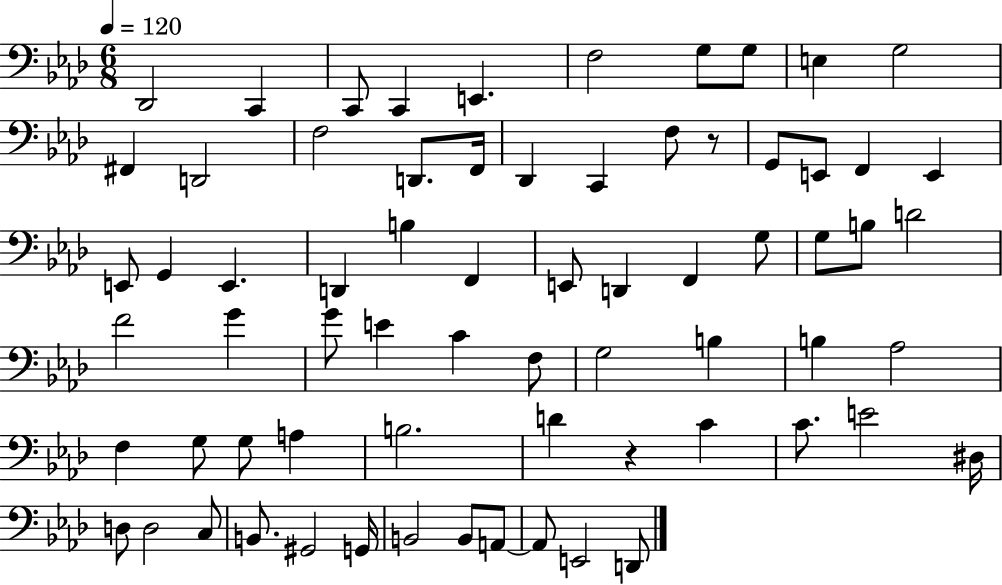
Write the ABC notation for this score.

X:1
T:
M:6/8
L:1/8
Q:1/4=120
K:Ab clef=bass
D,,4 C,,2 | C,, C,,2 =E,,3 | F,4 G, G, | =E,2 G,4 |
^F,,2 =D,,4 | F,4 =D,,3/2 F,,/2 | D,,2 C,,2 F, z | G,, =E,, F,,2 =E,,2 |
=E,, G,,2 =E,,3 | =D,,2 =B,2 F,,2 | =E,, =D,,2 F,,2 G, | G, =B, =D4 |
F4 G2 | G =E2 C2 F, | G,4 =B,2 | =B,2 A,4 |
F,2 G, G, =A,2 | =B,6 | =D2 z2 C2 | C3/2 =E4 ^D,/2 |
=D, =D,4 C, | =B,,3/2 ^G,,4 =G,,/2 | =B,,4 =B,, =A,,- | =A,, =E,,4 =D,, |]